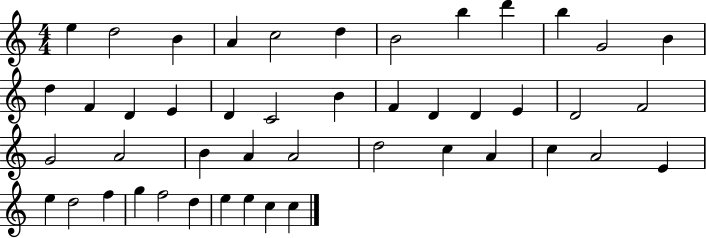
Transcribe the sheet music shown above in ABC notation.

X:1
T:
M:4/4
L:1/8
K:C
e2 d4 B2 | A2 c4 d2 | B4 b2 d'2 | b2 G4 B2 |
d2 F2 D2 E2 | D2 C4 B2 | F2 D2 D2 E2 | D4 F4 |
G4 A4 | B2 A2 A4 | d4 c2 A2 | c2 A4 E2 |
e2 d4 f2 | g2 f4 d2 | e2 e2 c2 c2 |]